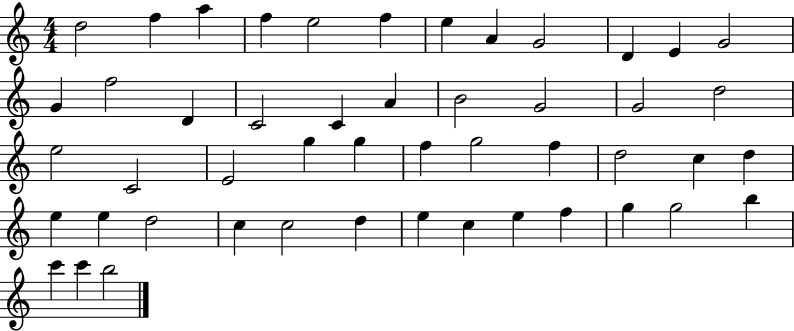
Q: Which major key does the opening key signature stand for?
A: C major